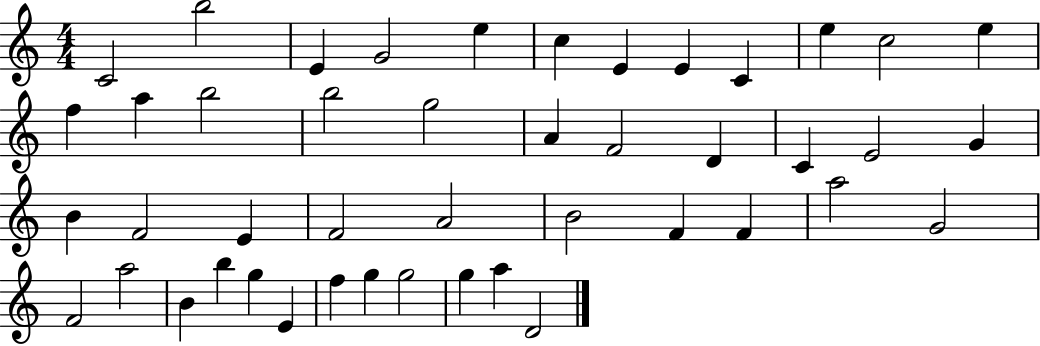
{
  \clef treble
  \numericTimeSignature
  \time 4/4
  \key c \major
  c'2 b''2 | e'4 g'2 e''4 | c''4 e'4 e'4 c'4 | e''4 c''2 e''4 | \break f''4 a''4 b''2 | b''2 g''2 | a'4 f'2 d'4 | c'4 e'2 g'4 | \break b'4 f'2 e'4 | f'2 a'2 | b'2 f'4 f'4 | a''2 g'2 | \break f'2 a''2 | b'4 b''4 g''4 e'4 | f''4 g''4 g''2 | g''4 a''4 d'2 | \break \bar "|."
}